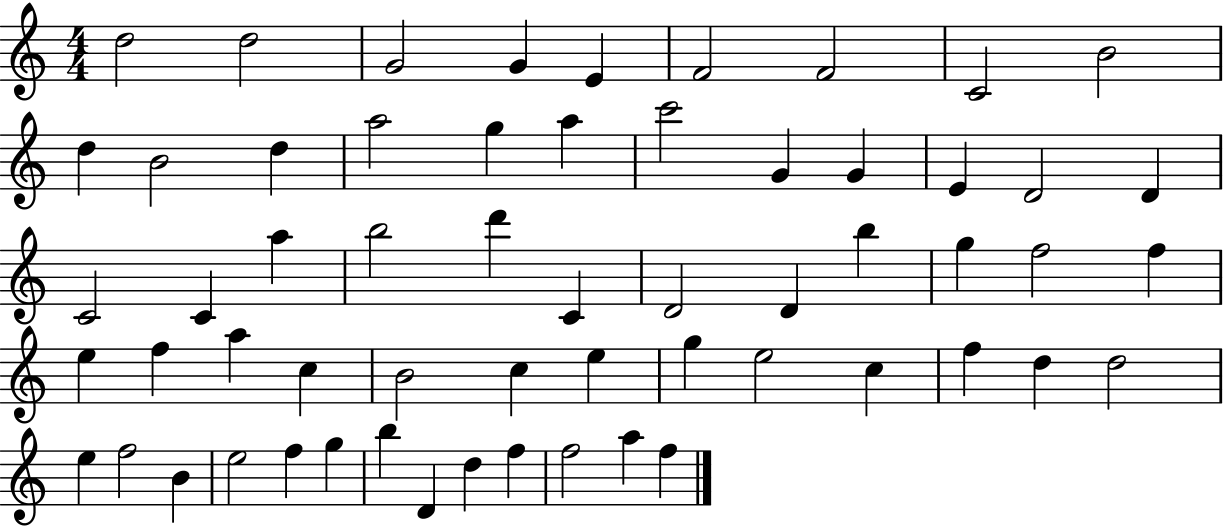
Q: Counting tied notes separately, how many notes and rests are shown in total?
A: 59